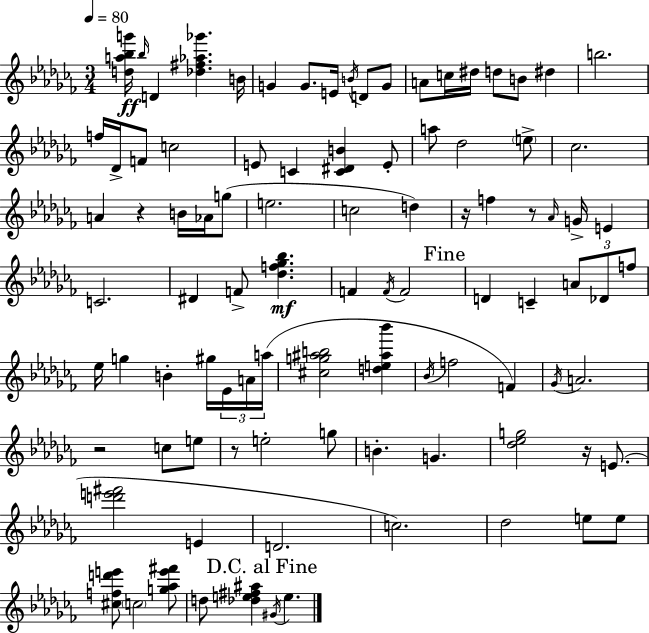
X:1
T:
M:3/4
L:1/8
Q:1/4=80
K:Abm
!ff![=d=ab=g']/2 {b/2} =D2 [_d^f_a_g']3 =B/2 | =G2 =G3/2 =E/2 {/=B/2} =D =G | =A =c/2 ^d/2 =d =B ^d2 | =b6 |
=f/2 !accent!D/2 =F =c4 | =E =C2 [=C^D=B]2 .=E | =a d4 !accent!=e | c6 |
=A2 z2 =B/2 _A/2 (=g | =e6 | =c4 =d2) | z/2 =f2 z {A/2} !accent!=G/2 =E2 |
=C6 | ^D2 !accent!=F !mf![_d=fgb]3 | =F2 {/=F/2} =F4 "^Fine"| =D2 !tenuto!=C2 (3=A _D =f |
e/2 =g2 .=B2 ^g/2 (3E/2 =A/2 (=a/2 | [^c=g^a=b]4 [=d=e^a_b']2 | {/B/2} =f4 =F2) | {/G/2} =A6 |
z4 =c =e | z .=e4 =g | .=B3 =G3 | [de=g]4 z/2 (=E3/2 |
[=d'=e'^f']4 =E2 | =D6 | =c6) | d4 =e =e |
[^c=f=d'=e'] =c4 [=ga=e'^f'] | =d [_d=e^f^a]2 {/^G/2} =e3 "^D.C. al Fine"|]